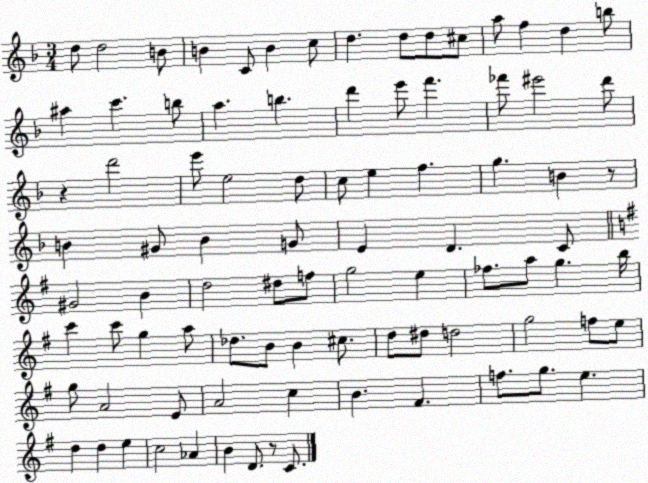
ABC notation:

X:1
T:
M:3/4
L:1/8
K:F
d d4 =B | =B2 C =B2 c | d3 d d ^c | a f2 d2 =b |
^a2 c'3 =b | a3 =b3 | d'2 e' f'3 | _f' ^e'4 d' |
z2 d'4 | e' e4 d | c e2 f3 | g3 =B2 z |
=B2 ^G =B2 =G | E2 D3 C ||
K:G
^G4 B2 | d4 ^d =f | g4 e2 | _f3/2 a g3 b/2 |
c'2 c' g2 a | _d3/2 B B2 ^c3/2 | d ^d =d4 | g4 =f e |
g A4 E | A4 c2 | B3 F3 | =f3/2 g3/2 e3 |
d2 d2 e2 | c4 _A2 | B2 D3/2 z C3/2 |]